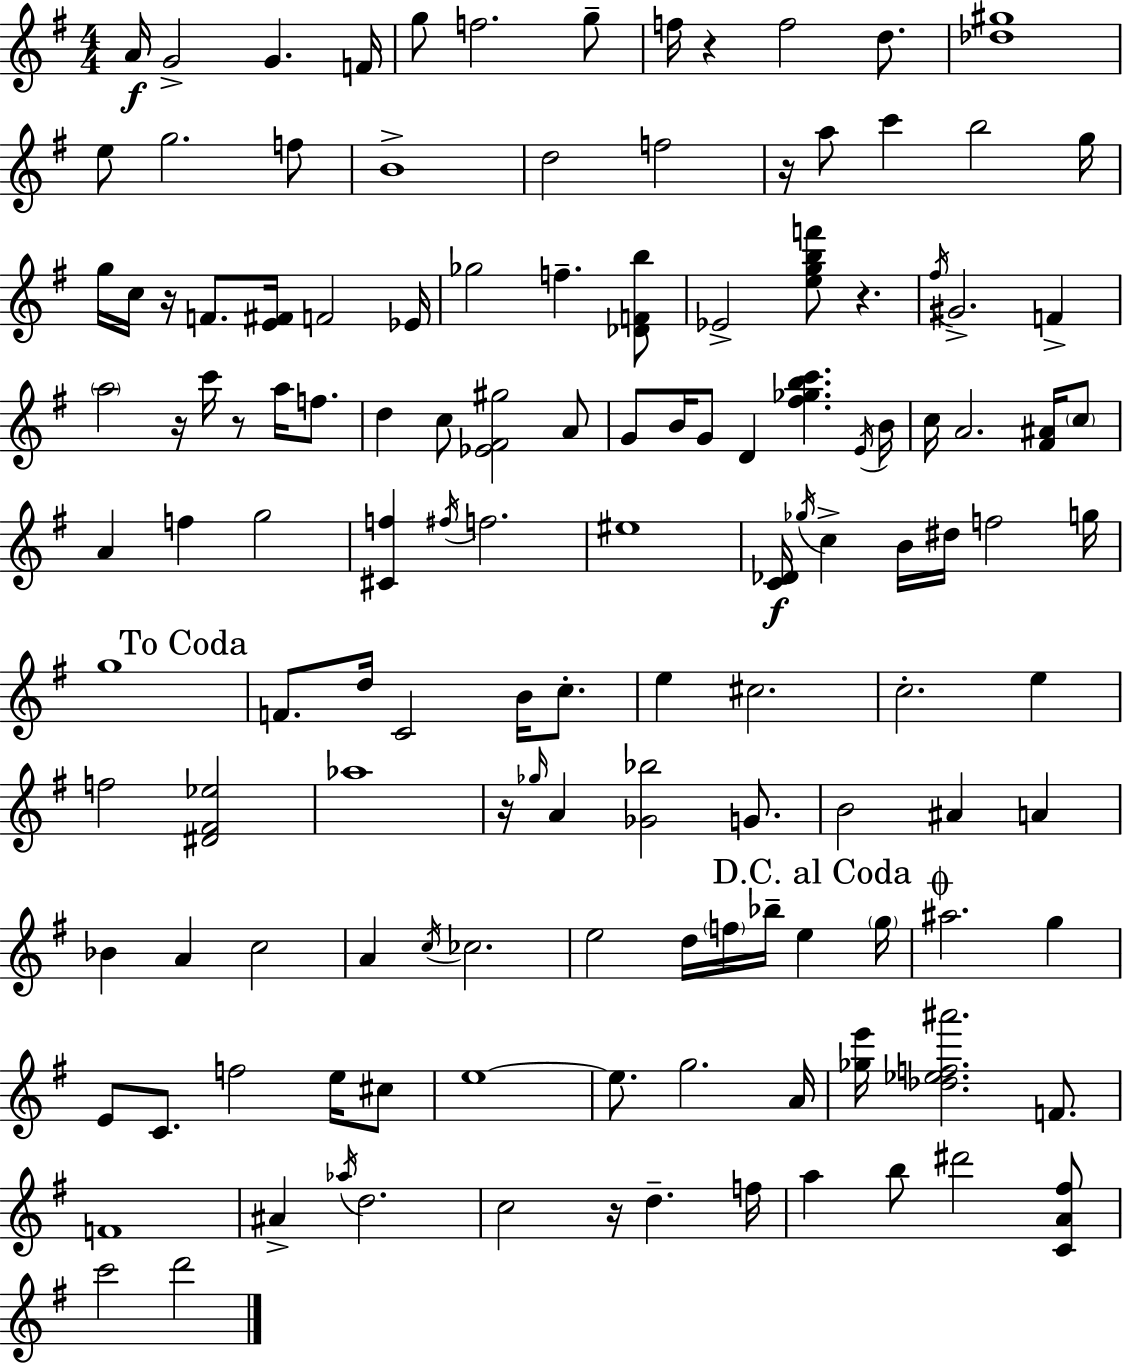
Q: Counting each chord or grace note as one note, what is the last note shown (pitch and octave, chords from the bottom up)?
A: D6